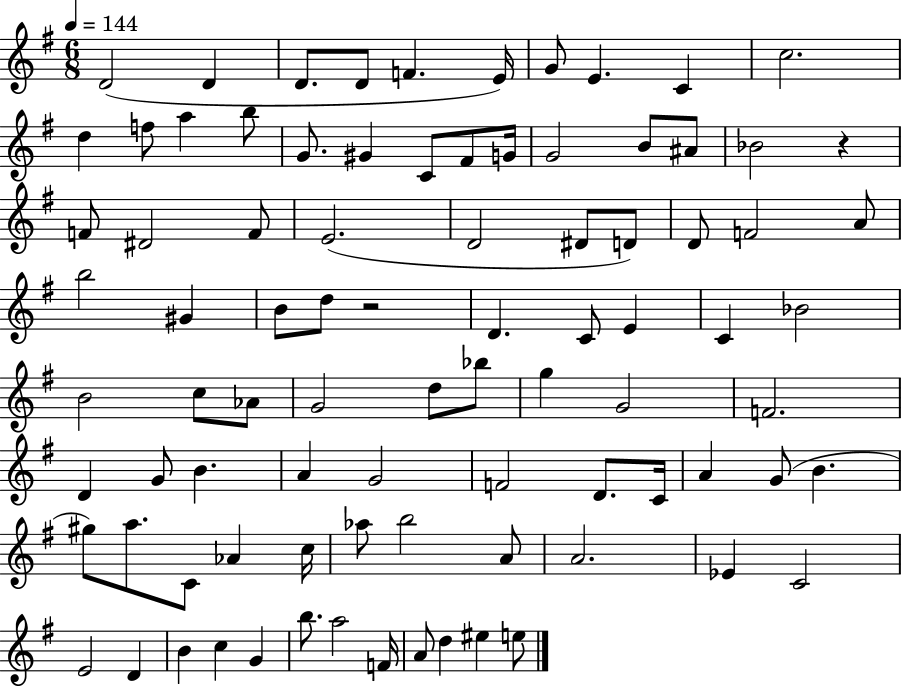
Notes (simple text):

D4/h D4/q D4/e. D4/e F4/q. E4/s G4/e E4/q. C4/q C5/h. D5/q F5/e A5/q B5/e G4/e. G#4/q C4/e F#4/e G4/s G4/h B4/e A#4/e Bb4/h R/q F4/e D#4/h F4/e E4/h. D4/h D#4/e D4/e D4/e F4/h A4/e B5/h G#4/q B4/e D5/e R/h D4/q. C4/e E4/q C4/q Bb4/h B4/h C5/e Ab4/e G4/h D5/e Bb5/e G5/q G4/h F4/h. D4/q G4/e B4/q. A4/q G4/h F4/h D4/e. C4/s A4/q G4/e B4/q. G#5/e A5/e. C4/e Ab4/q C5/s Ab5/e B5/h A4/e A4/h. Eb4/q C4/h E4/h D4/q B4/q C5/q G4/q B5/e. A5/h F4/s A4/e D5/q E#5/q E5/e